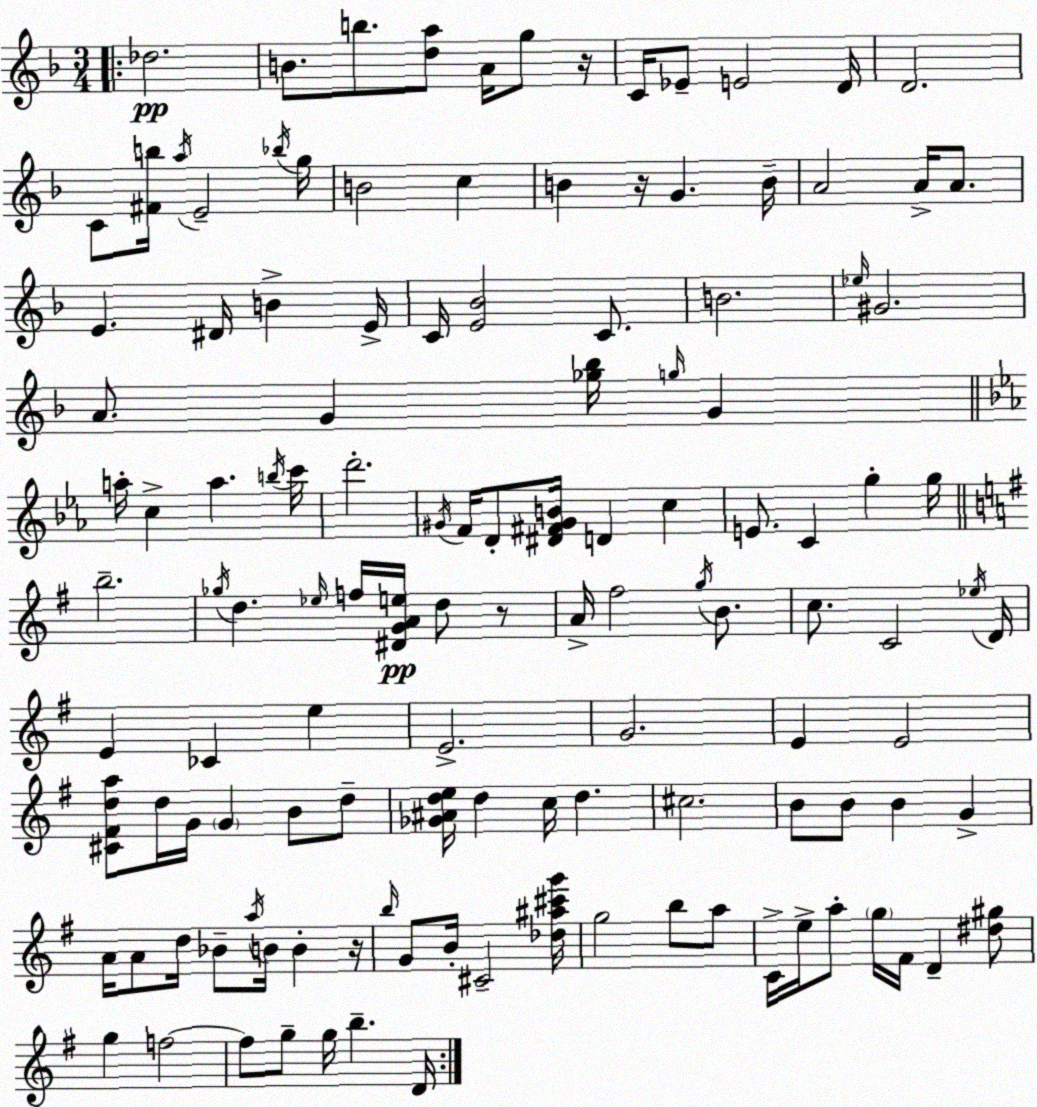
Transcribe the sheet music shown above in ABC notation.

X:1
T:
M:3/4
L:1/8
K:Dm
|: !pp!_d6 | =B3/2 =b3/2 [da] A/2 g z/2 | C/2 !tenuto!_E =E4 D/2 | D6 |
C [^F=b]/2 {/a/2} !tenuto!E4 {/_b/2} g/2 | =B4 c2 | =B2 z/2 G3 !tenuto!=B/2 | A4 !accent!A/2 A3/2 |
E3 ^D/2 !accent!=B2 !accent!E/2 | C/2 [EB]4 C3/2 | =B6 | {_e/2} ^G6 |
A3/2 G2 [_gb]/2 {=g/2} =G2 ||
K:Eb
.=a/2 !accent!c2 =a3 {/=b/2} c'/2 | .d'6 | {/^G/2} F/2 .D [^D^F^G=B]/2 =D2 c2 | =E3/2 C2 .g2 g/2 ||
K:Em
!tenuto!b6 | {/_g/2} d3 {_e/2} =f/2 !pp![^D=GA=e]/2 =d z | !accent!A/2 f4 {/g/2} B3/2 | c3/2 C4 {/_e/2} D/2 |
E2 _C2 e2 | !accent!E6 | G6 | E2 E4 |
[^CFda] d/2 G/2 G2 B !tenuto!d | [_G^Ade]/2 d2 c/2 d3 | ^c6 | B B B2 !accent!G2 |
A/2 A d/2 !tenuto!_B {/a/2} =B/2 .=B2 z/2 | {b/2} G .B/2 !tenuto!^C4 [_d^a^c'g']/2 | g4 b a | !accent!C/2 !accent!e/2 .a g/2 F/2 !tenuto!D2 [^d^g] |
g2 =f4- | =f !tenuto!g g/2 !tenuto!b3 D/2 :|